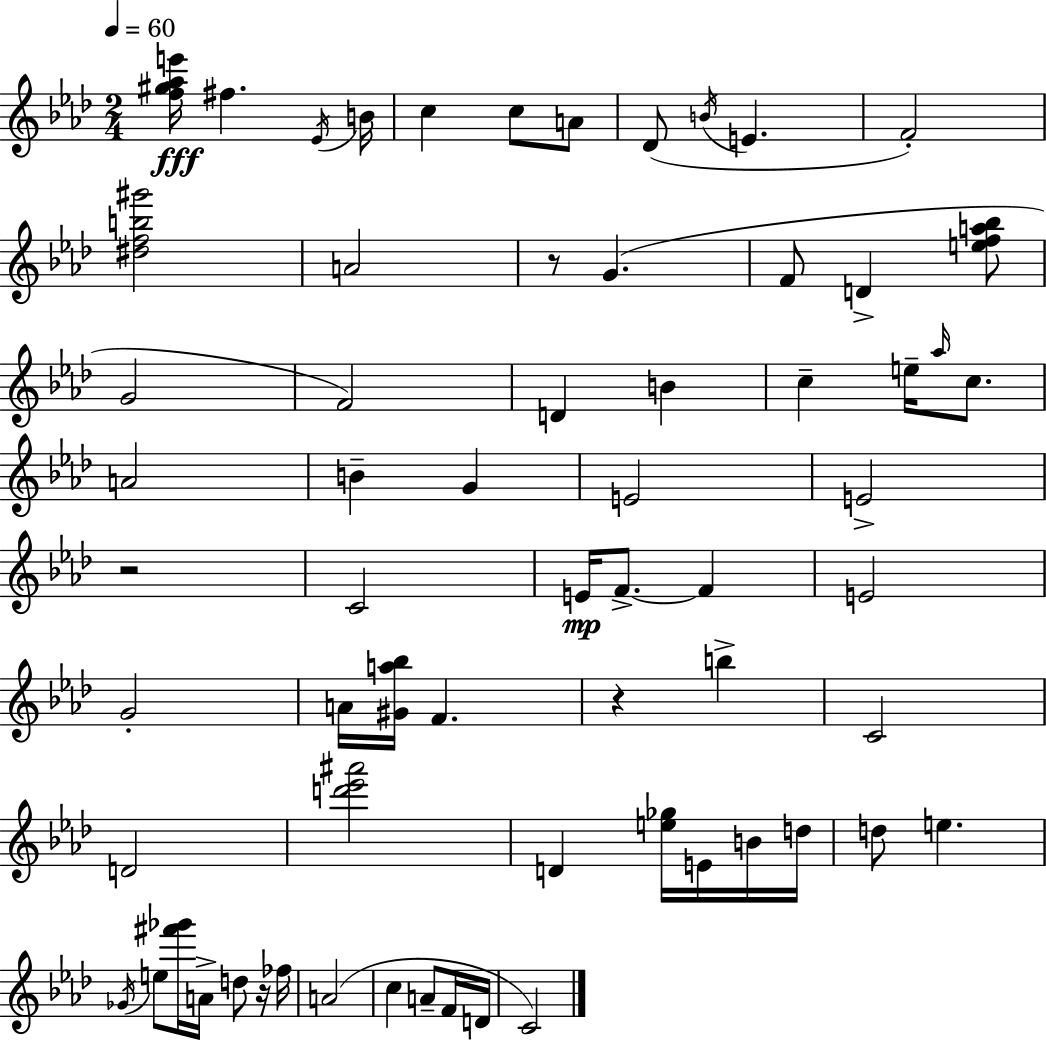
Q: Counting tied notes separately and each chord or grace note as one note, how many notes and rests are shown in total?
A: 66